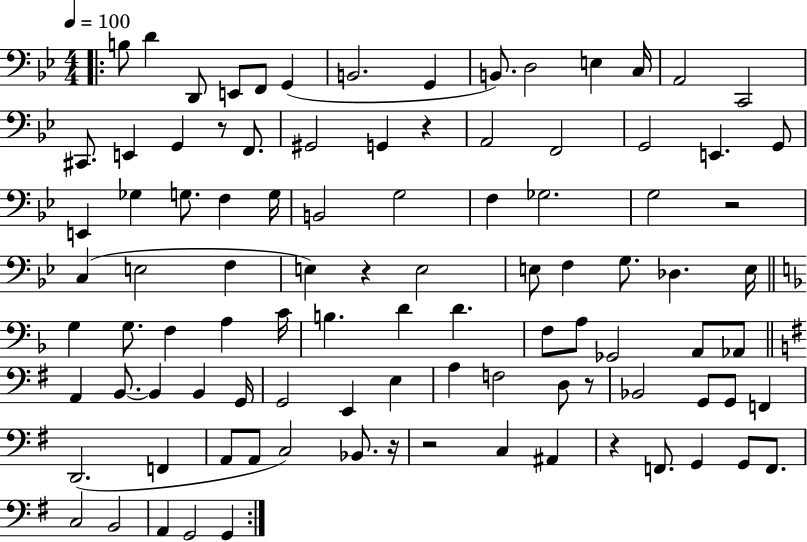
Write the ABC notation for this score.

X:1
T:
M:4/4
L:1/8
Q:1/4=100
K:Bb clef=bass
|: =B, D2 D,, =E,, F,, (G,,2 | =B,,6 G,,2 | =B,,3/2) D,4 =E,2 C,/2 | A,,4 C,,4 |
^C,,3/2 =E,,2 G,,2 z F,,3/2 | ^G,,4 =G,,2 z2 | A,,4 F,,4 | G,,4 =E,,3 G,, |
=E,,2 _G,2 =G,3/2 F,2 =G,/2 | =B,,4 G,4 | F,2 _G,6 | G,4 z4 |
(C,2 =E,4 F,2 | =E,2) z2 =E,4 | =E, F,2 G,3/2 _D,3 =E,/2 ||
K:Dm clef=bass
G,2 G,3/2 F,2 A,2 C/2 | =B,3 D2 D3 | F, A, _G,,4 A,, _A,, ||
K:Em clef=bass
A,,2 B,,3/2- B,,2 B,,2 G,,/2 | G,,4 E,,2 E,2 | A,2 =F,4 D, z | _B,,4 G,, G,, =F,,2 |
(D,,6 =F,,2 | A,, A,, C,4) _B,,3/2 z/2 | z4 C,2 ^A,,2 | z2 =F,,3/2 G,,2 G,, =F,,3/2 |
C,4 B,,4 | A,,2 G,,4 G,,2 :|